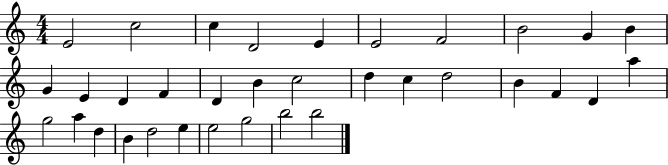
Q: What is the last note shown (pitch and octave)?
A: B5